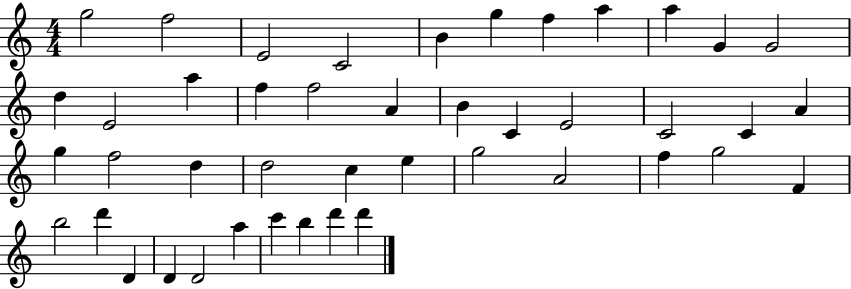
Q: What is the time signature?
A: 4/4